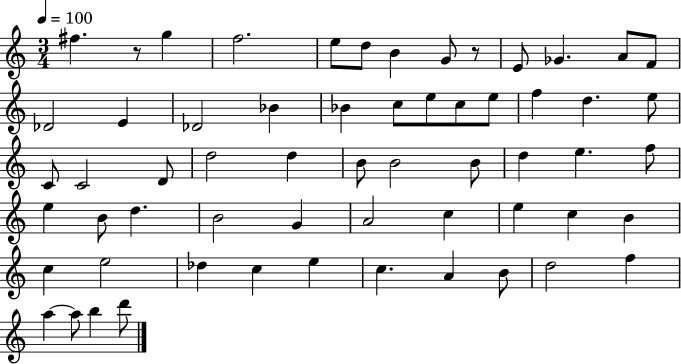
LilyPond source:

{
  \clef treble
  \numericTimeSignature
  \time 3/4
  \key c \major
  \tempo 4 = 100
  fis''4. r8 g''4 | f''2. | e''8 d''8 b'4 g'8 r8 | e'8 ges'4. a'8 f'8 | \break des'2 e'4 | des'2 bes'4 | bes'4 c''8 e''8 c''8 e''8 | f''4 d''4. e''8 | \break c'8 c'2 d'8 | d''2 d''4 | b'8 b'2 b'8 | d''4 e''4. f''8 | \break e''4 b'8 d''4. | b'2 g'4 | a'2 c''4 | e''4 c''4 b'4 | \break c''4 e''2 | des''4 c''4 e''4 | c''4. a'4 b'8 | d''2 f''4 | \break a''4~ a''8 b''4 d'''8 | \bar "|."
}